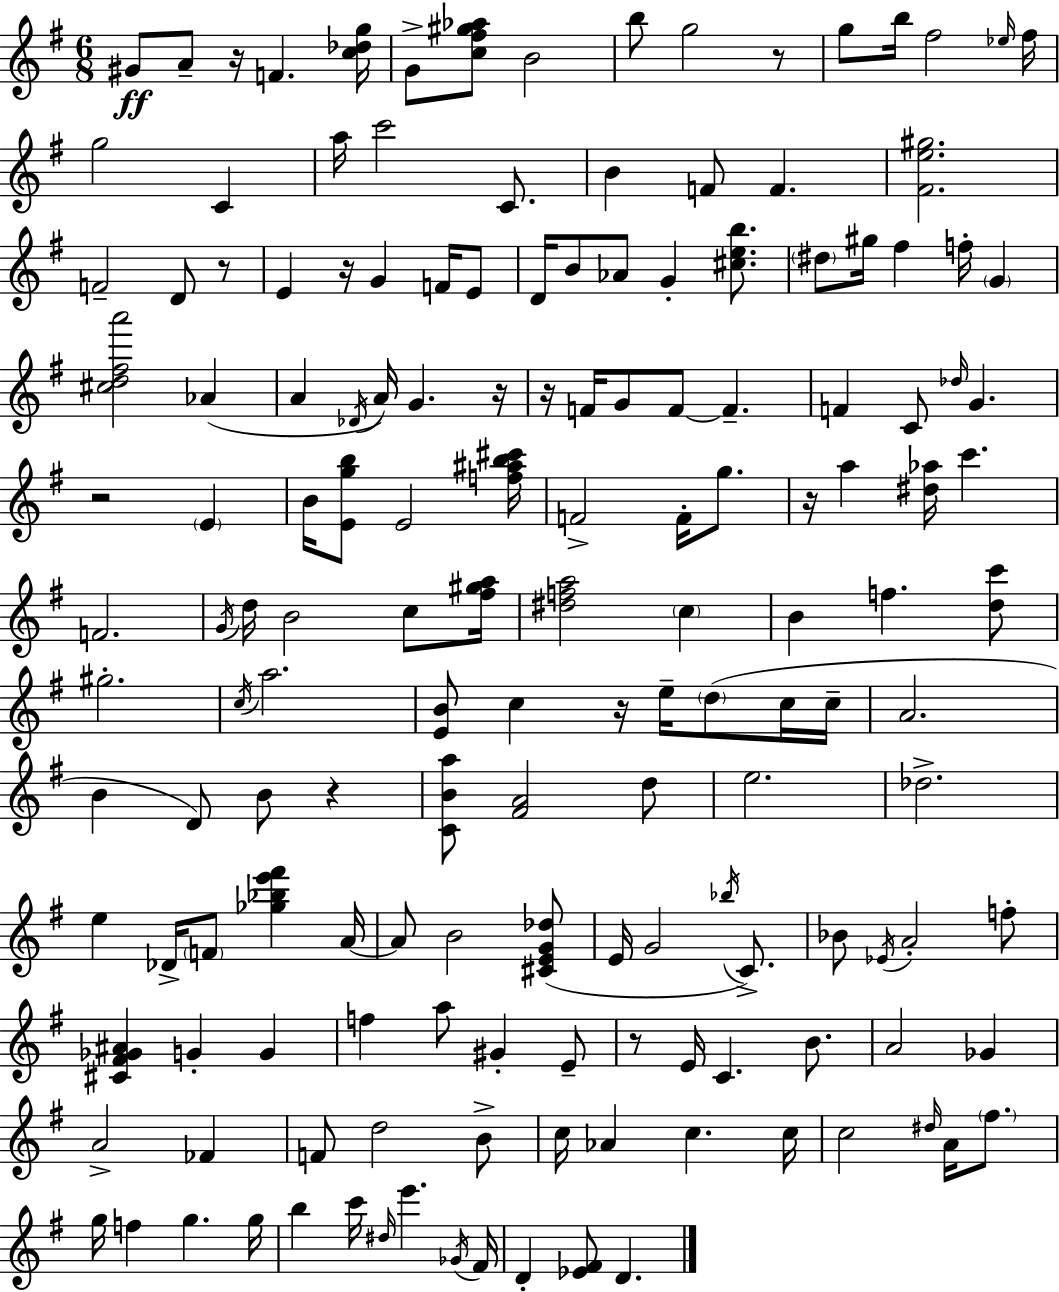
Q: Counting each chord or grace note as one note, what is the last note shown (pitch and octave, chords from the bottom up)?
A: D4